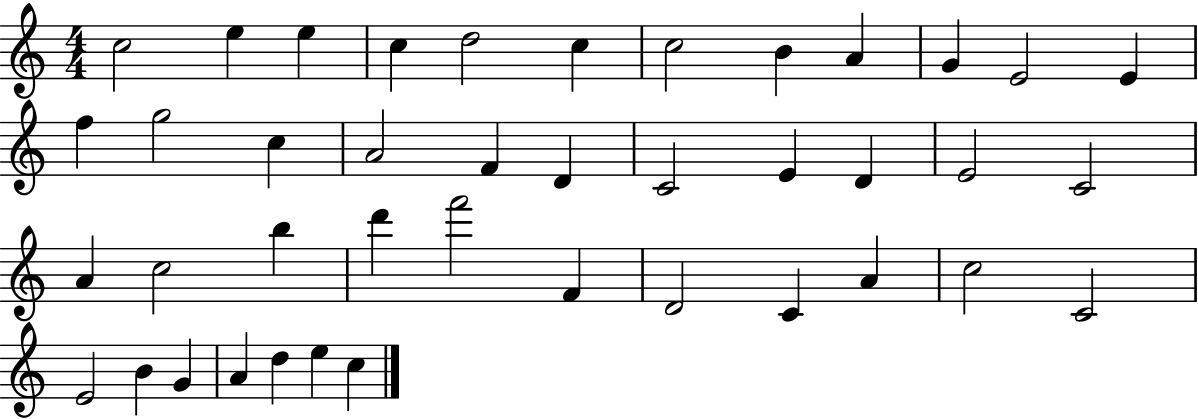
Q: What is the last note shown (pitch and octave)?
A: C5